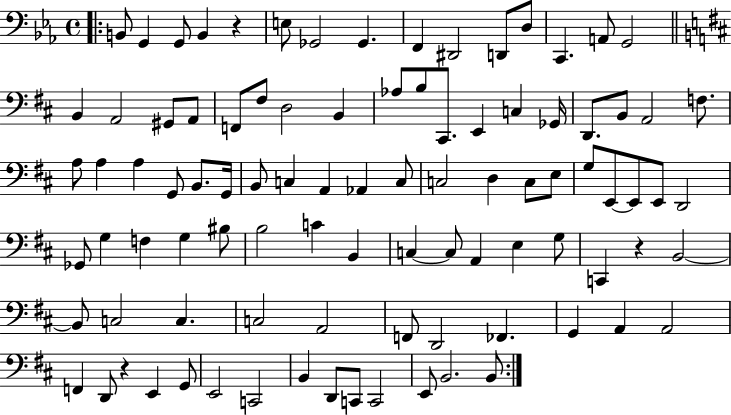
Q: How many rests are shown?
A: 3